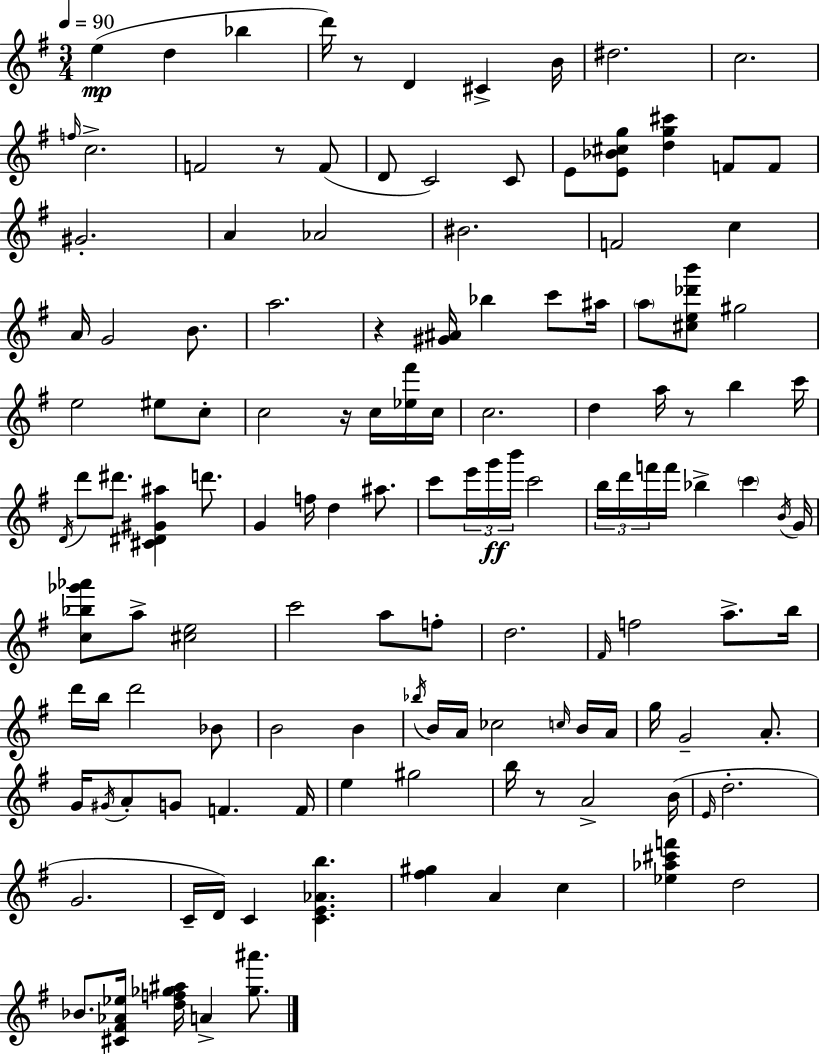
X:1
T:
M:3/4
L:1/8
Q:1/4=90
K:G
(!mp!e2 d2 _b2 | d'/2) z D2 !accent!^C2 B/2 | ^d6 | c6 |
{=f/2} !accent!c6 | =F4 z (=F | D C4) C | E [E_B^cg] [dg^c']2 =F =F |
.^G6 | A2 _A4 | ^B6 | =F4 c2 |
A/2 G4 B3/2 | a6 | z2 [^G^A]/2 _b2 c' ^a/2 | a [^ce_d'b'] ^g4 |
e4 ^e .c | c4 z/2 c/2 [_ef']/2 c/2 | c6 | d2 a/2 z b2 c'/2 |
{/D/2} d' ^d'3/2 [^C^D^G^a]2 =d'3/2 | G2 =f/2 d2 ^a3/2 | c' (3e'/2 !ff!g'/2 b'/2 c'4 | (3b/2 d'/2 =f'/2 =f'/2 !accent!_b2 c'2 {/=B/2} G/2 |
[c_b_g'_a'] !accent!=a [^ce]4 | c'4 a .=f | d6 | {F/2} =f4 !accent!a3/2 b/2 |
d'/2 b/2 d'4 _B | B4 B2 | {/_b/2} =B/2 A/2 _c4 {=c/2} =B/2 A/2 | g/2 !tenuto!G4 .A3/2 |
G/2 {/^G/2} .A =G =F3 =F/2 | e2 ^g4 | b/2 z !accent!A4 (B/2 | {E/2} .d6 |
G6 | !tenuto!C/2 D/2) C2 [CE_Ab]3 | [f^g]2 A2 c2 | [_e_a^c'=f']2 d4 |
_B3/2 [^CF_A_e]/2 [d=f_g^a]/2 !accent!=A2 [_g^a']3/2 |]